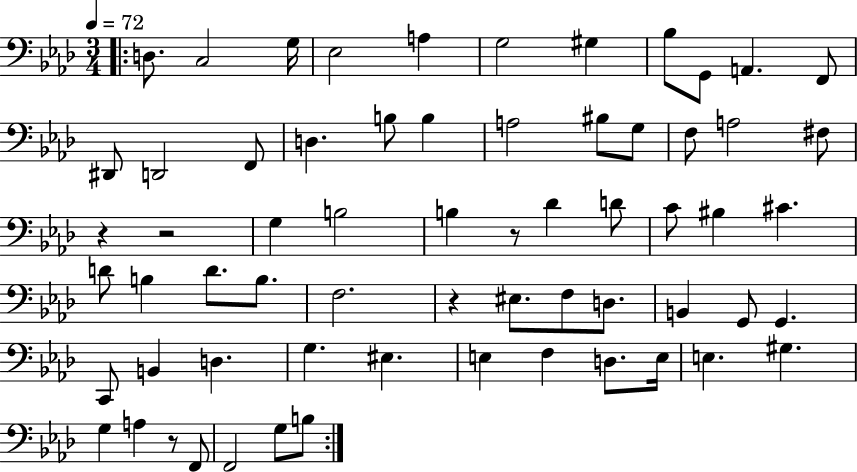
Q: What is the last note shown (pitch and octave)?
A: B3